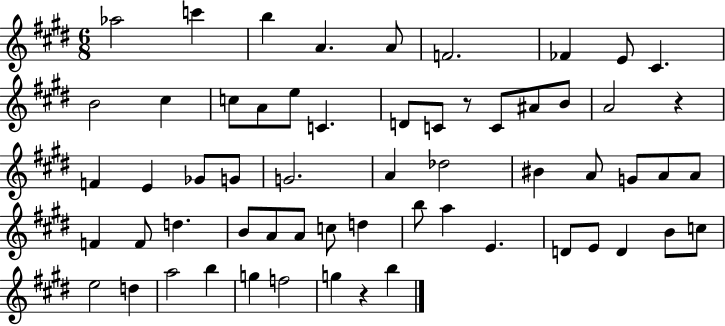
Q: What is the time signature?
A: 6/8